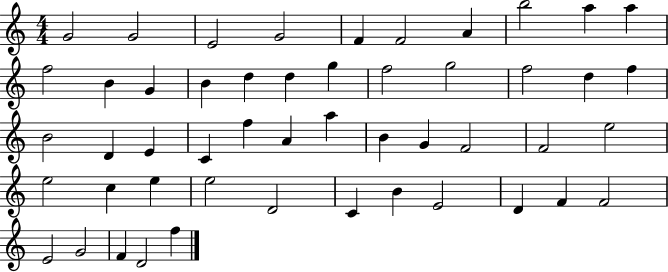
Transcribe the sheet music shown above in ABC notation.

X:1
T:
M:4/4
L:1/8
K:C
G4 G4 | E4 G4 | F2 F4 A2 | b4 a2 a2 |
f4 B2 G2 | B2 d2 d2 g2 | f4 g4 | f4 d2 f2 |
B4 D2 E2 | C2 f2 A2 a2 | B2 G2 F4 | F4 e4 |
e4 c2 e2 | e4 D4 | C2 B2 E4 | D2 F2 F4 |
E4 G4 | F2 D4 f2 |]